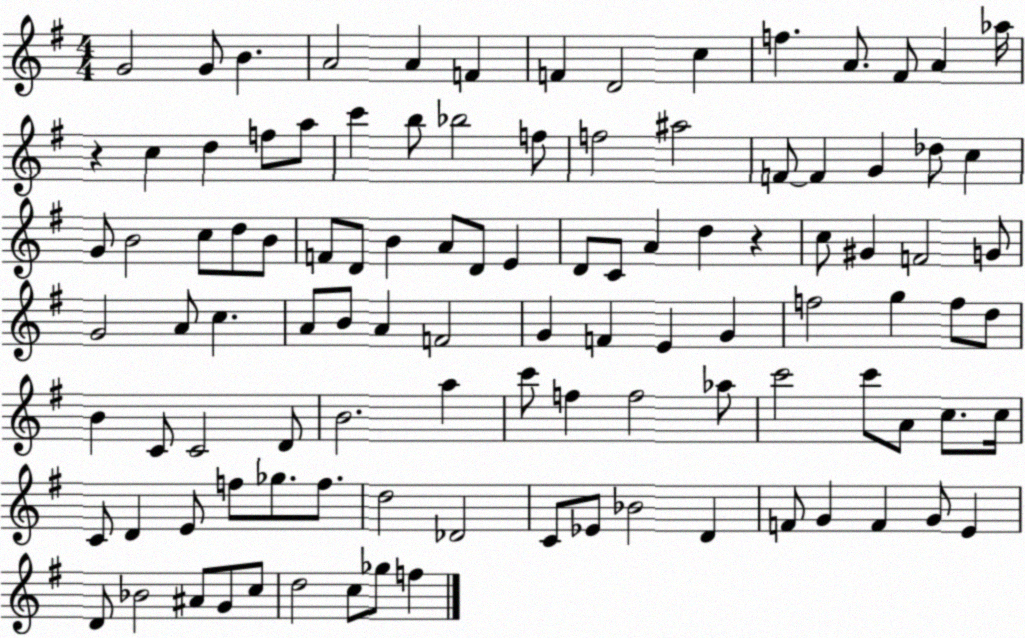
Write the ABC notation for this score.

X:1
T:
M:4/4
L:1/8
K:G
G4 G B3 | A4 A2 =F2 | =F2 D4 c2 | =f3 A3/2 ^F A2 _a/2 |
z2 c2 d2 =f a | c'2 b _b4 =f | =f4 ^a4 | =F- =F2 G2 _d c2 |
G B4 c d B | =F D B2 A D E2 | D C A2 d2 z2 | c ^G2 =F4 =G |
G4 A c3 | A B A2 =F4 | G2 =F2 E2 G2 | =f4 g2 =f d |
B2 C C4 D | B6 a2 | c' =f2 =f4 _a | c'4 c' A c3/2 c/2 |
C D2 E =f _g3/2 =f3/2 | d4 _D4 | C _E _B4 D2 | =F G2 =F2 G E2 |
D _B4 ^A G c | d4 c _g =f2 |]